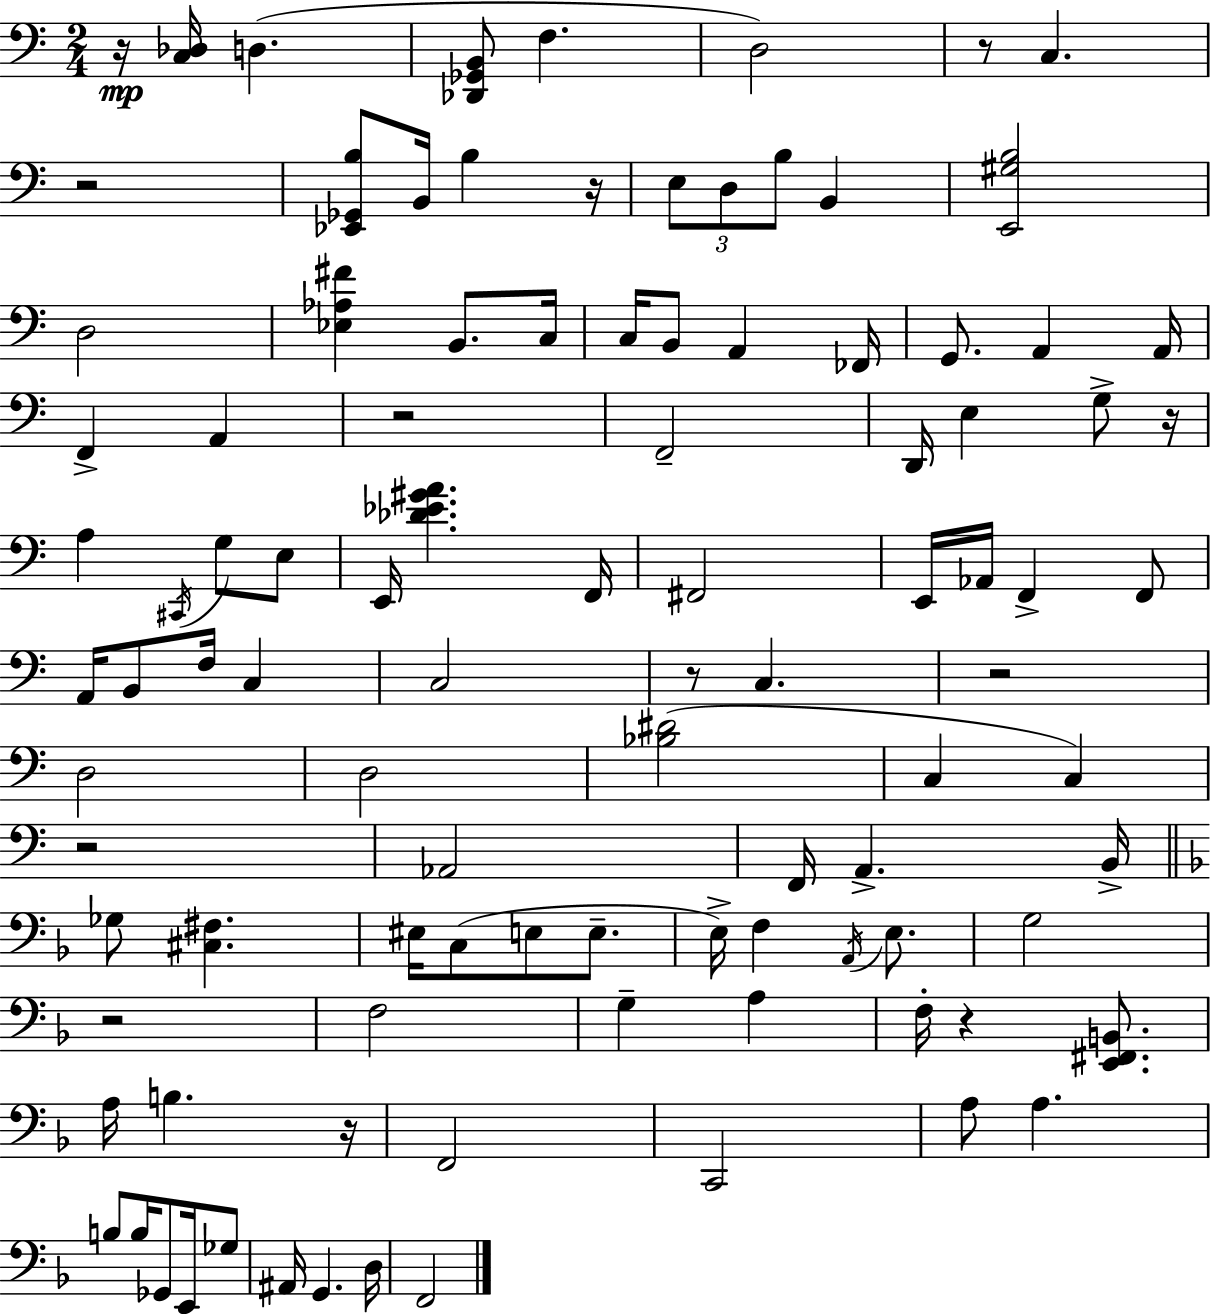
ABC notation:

X:1
T:
M:2/4
L:1/8
K:C clef=bass
!mp!z/2 [C,_D,]/2 (=D,3 | [_D,,_G,,B,,] F,3 | D,4) | z C,3 |
z4 | [_E,,_G,,B,] B,,/2 B,2 z/2 | (3E, D, B, B,,2 | [E,,^G,B,]4 |
D,4 | [_E,_A,^F]2 B,,3/2 C,/2 | C,/2 B,, A,,2 _F,,/2 | G,,3/2 A,,2 A,,/2 |
!accent!F,,2 A,,2 | z4 | !tenuto!F,,4 | D,,/2 E,2 !accent!G, z/2 |
A,2 {/^C,,/2} G, E, | E,,/2 [_D_E^GA]3 F,,/2 | ^F,,4 | E,,/2 _A,,/2 !accent!F,,2 F,, |
A,,/2 B,, F,/2 C,2 | C,4 | z C,3 | z4 |
D,4 | D,4 | ([_B,^D]4 | C,2 C,2) |
z4 | _A,,4 | F,,/2 !accent!A,,3 !accent!B,,/2 ||
K:Dm clef=bass
_G, [^C,^F,]3 | ^E,/2 (C, =E, !tenuto!=E,3/2 | !accent!E,/2) F,2 {/A,,/2} E,3/2 | G,4 |
z4 | F,4 | !tenuto!G,2 A,2 | .F,/2 z2 [E,,^F,,=B,,]3/2 |
A,/2 =B,3 z/2 | F,,4 | C,,4 | A, A,3 |
=B, =B,/2 _G,, E,,/2 _G, | ^A,,/2 G,,3 D,/2 | F,,4 |]